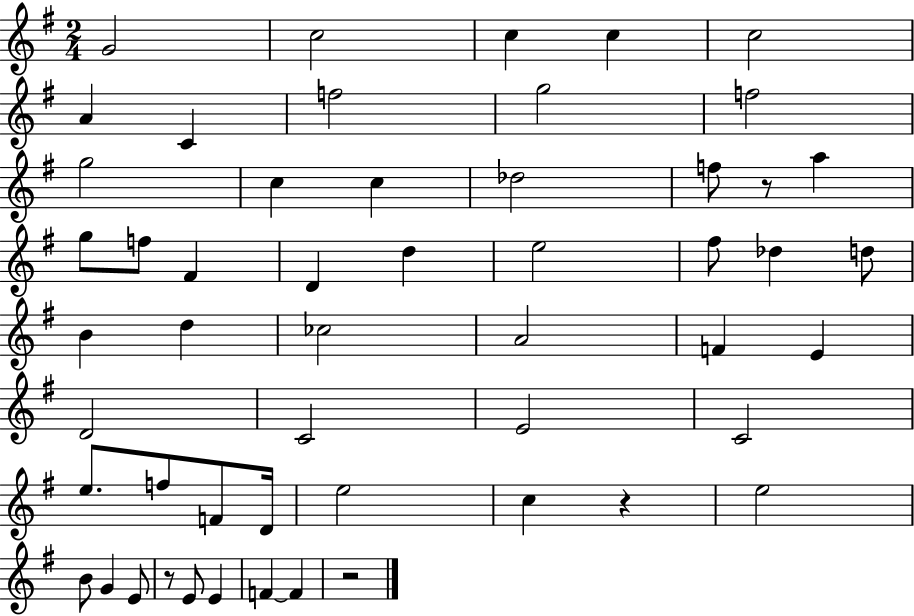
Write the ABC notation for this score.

X:1
T:
M:2/4
L:1/8
K:G
G4 | c4 | c2 c2 | c4 |
A2 C2 | =f4 | g4 | =f4 |
g4 | c2 c2 | _d4 | =f z a2 |
g =f ^F2 | D2 d2 | e4 | f _d2 =d |
B2 d2 | _c4 | A4 | =F2 E2 |
D4 | C4 | E4 | C4 |
e3/2 =f =F D/2 | e4 | c2 z2 | e4 |
B G2 E | z E E2 | =F2- =F2 | z4 |]